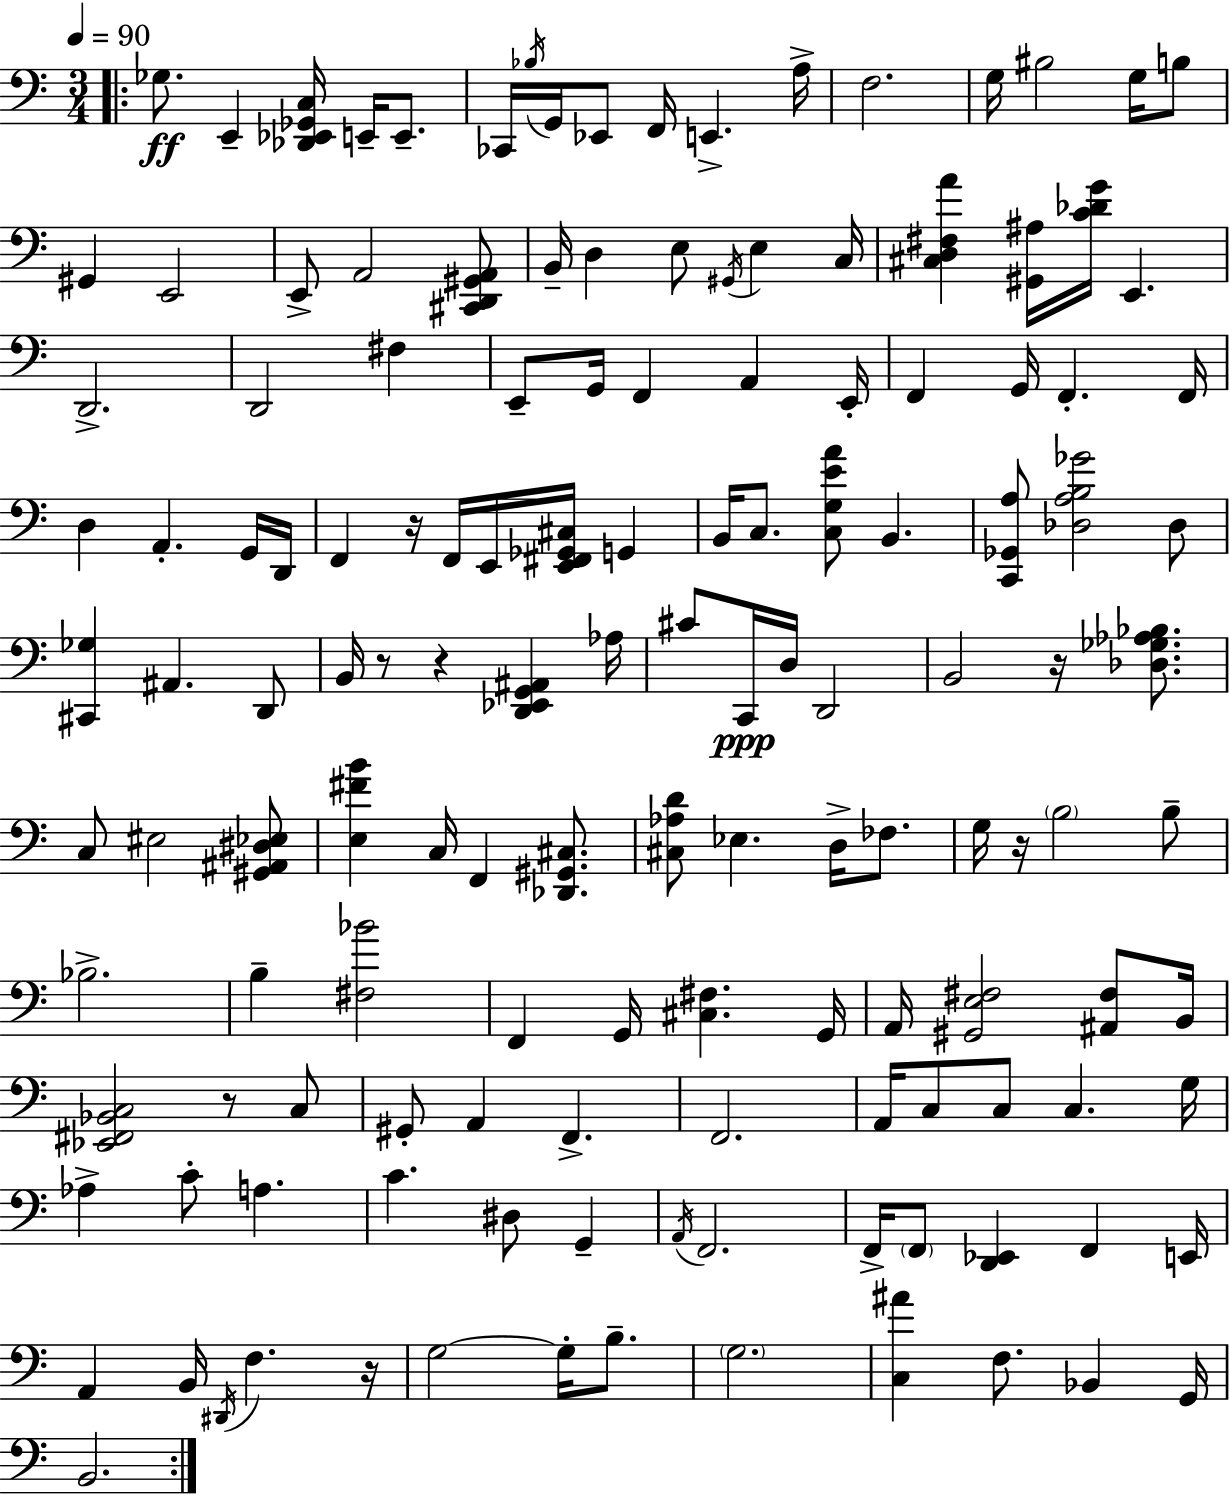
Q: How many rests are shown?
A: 7